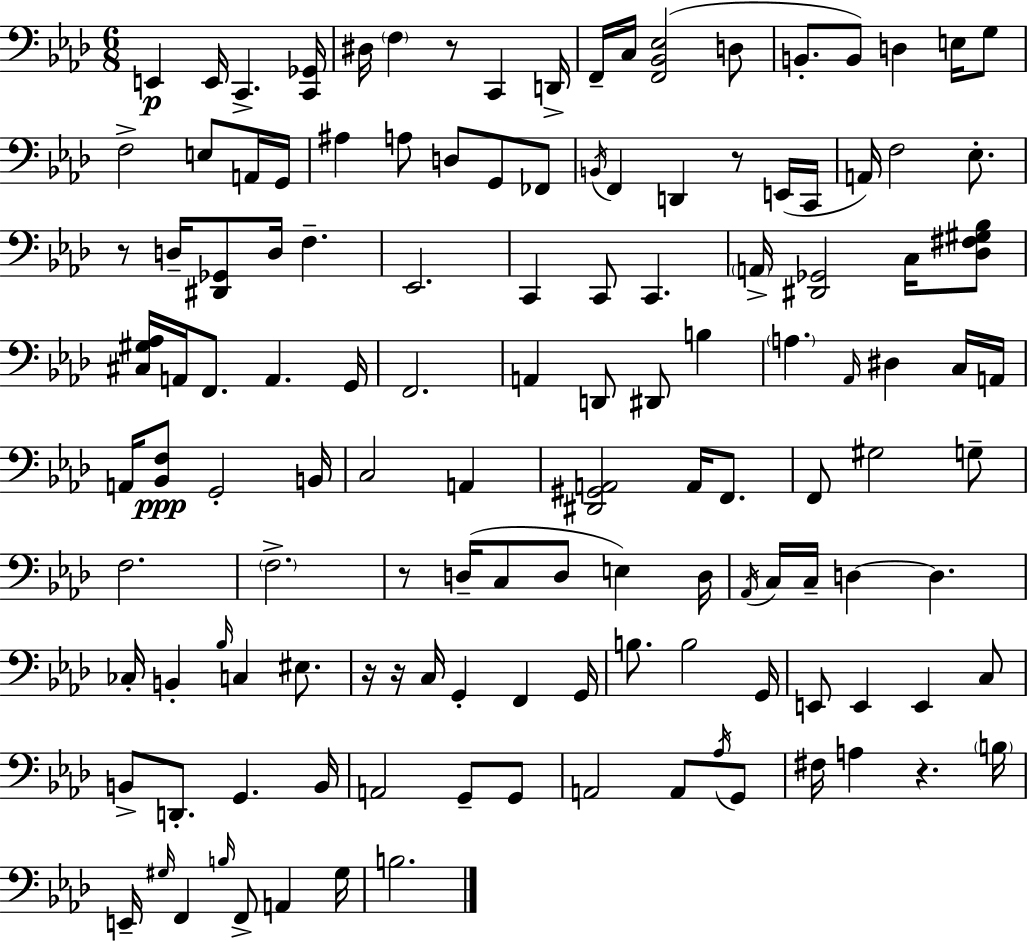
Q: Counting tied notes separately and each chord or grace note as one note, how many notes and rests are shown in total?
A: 130